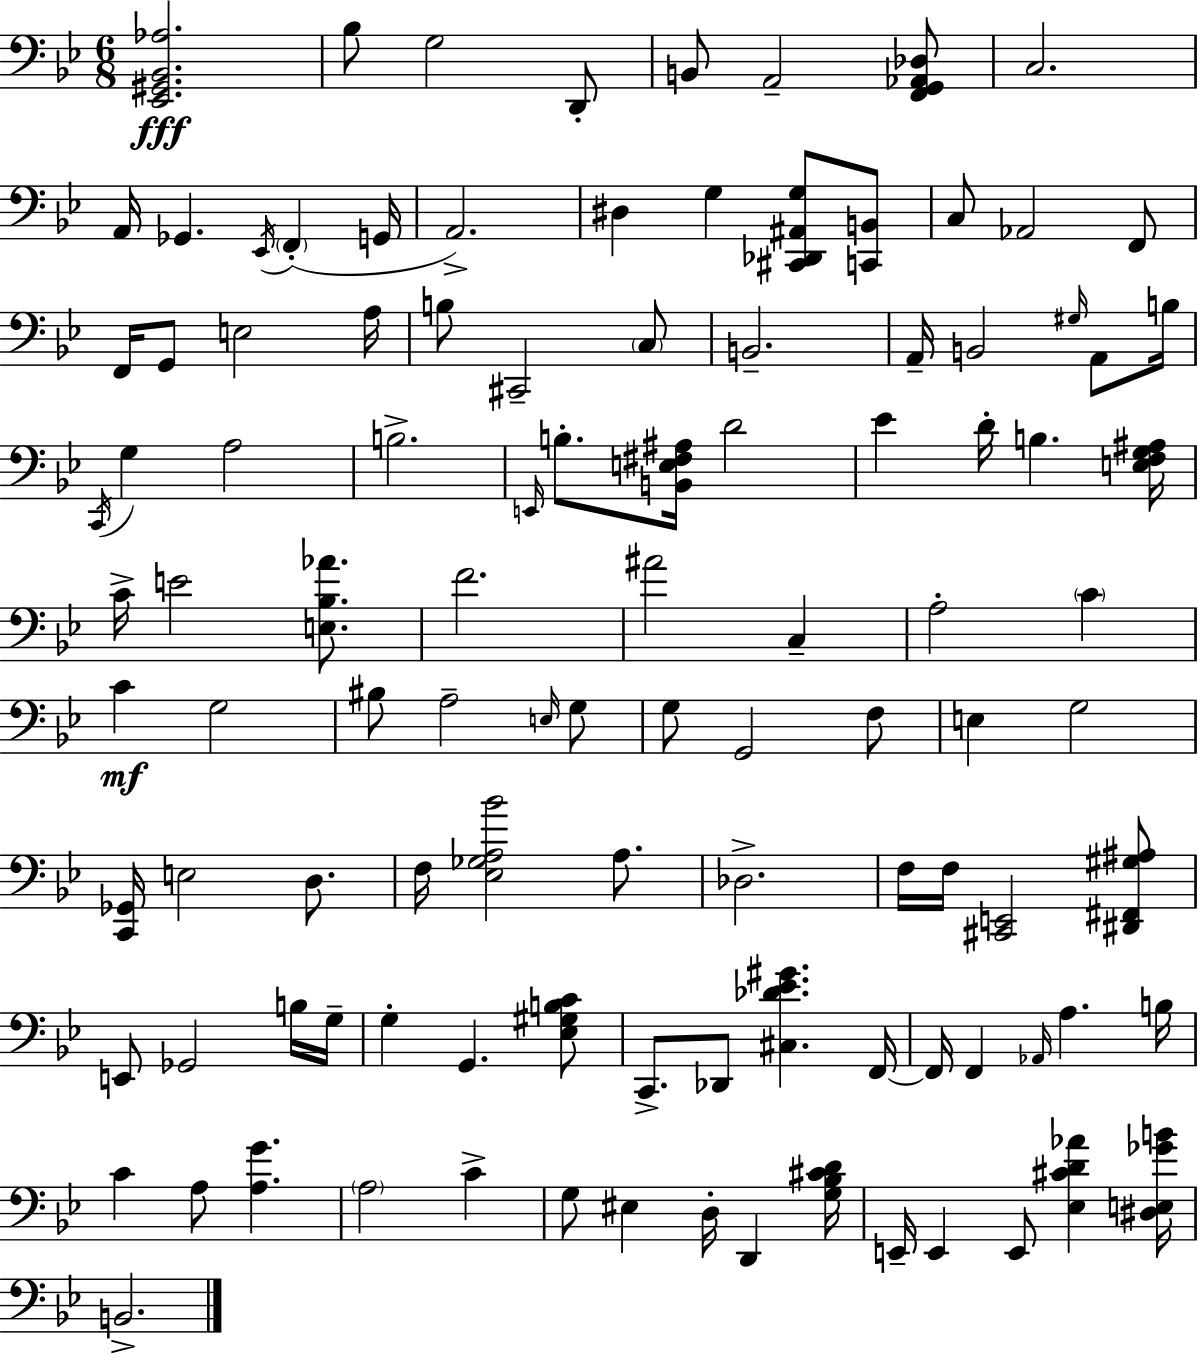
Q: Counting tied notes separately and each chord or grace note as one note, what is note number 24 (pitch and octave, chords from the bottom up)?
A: E3